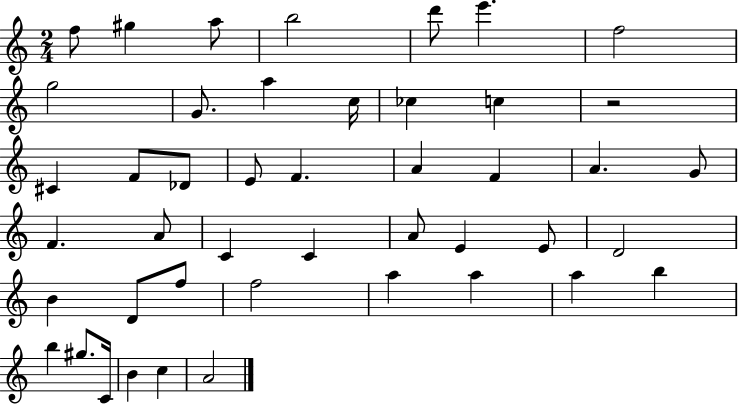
X:1
T:
M:2/4
L:1/8
K:C
f ^g2 a | b4 | d' e'3 | f4 |
g4 | G3/2 a2 c/2 | _c2 =c2 | z4 |
^C2 F _D | E F3 | A2 F2 | A3 G |
F3 A | C2 C2 | A E2 E | D4 |
B2 D f | f4 | a2 a2 | a2 b2 |
b2 ^g3/2 C/2 | B2 c2 | A4 |]